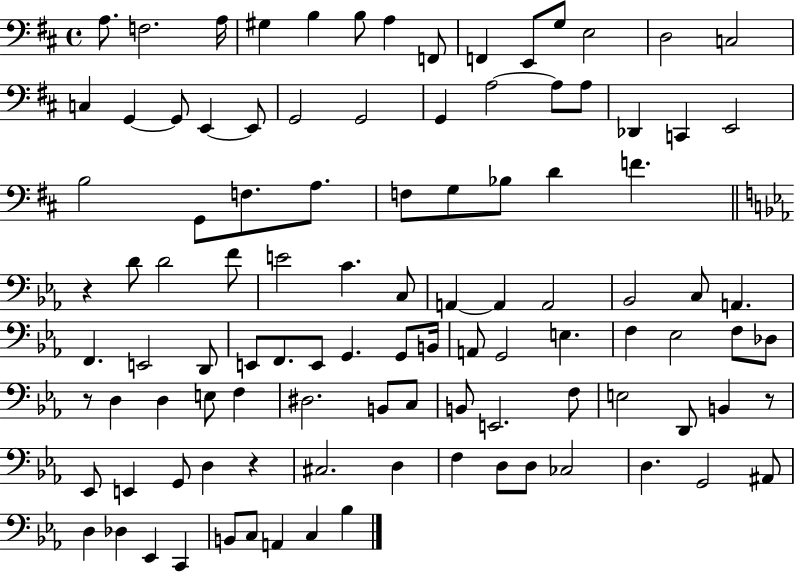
{
  \clef bass
  \time 4/4
  \defaultTimeSignature
  \key d \major
  a8. f2. a16 | gis4 b4 b8 a4 f,8 | f,4 e,8 g8 e2 | d2 c2 | \break c4 g,4~ g,8 e,4~ e,8 | g,2 g,2 | g,4 a2~ a8 a8 | des,4 c,4 e,2 | \break b2 g,8 f8. a8. | f8 g8 bes8 d'4 f'4. | \bar "||" \break \key c \minor r4 d'8 d'2 f'8 | e'2 c'4. c8 | a,4~ a,4 a,2 | bes,2 c8 a,4. | \break f,4. e,2 d,8 | e,8 f,8. e,8 g,4. g,8 b,16 | a,8 g,2 e4. | f4 ees2 f8 des8 | \break r8 d4 d4 e8 f4 | dis2. b,8 c8 | b,8 e,2. f8 | e2 d,8 b,4 r8 | \break ees,8 e,4 g,8 d4 r4 | cis2. d4 | f4 d8 d8 ces2 | d4. g,2 ais,8 | \break d4 des4 ees,4 c,4 | b,8 c8 a,4 c4 bes4 | \bar "|."
}